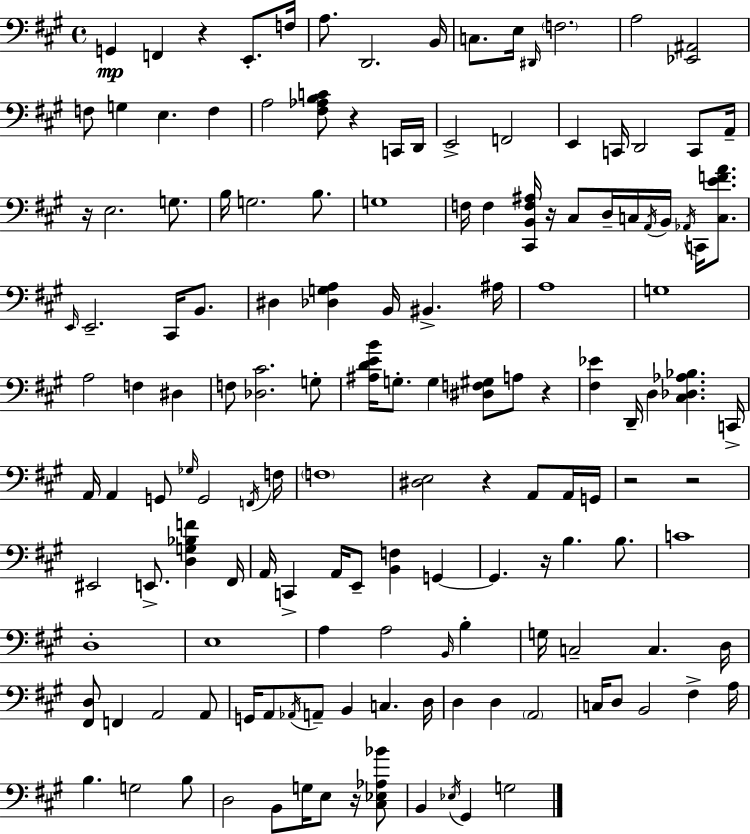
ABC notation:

X:1
T:
M:C
L:1/8
K:A clef=bass
!mp!=G,,2 =F,,2 z2 .E,,3/2 =F,/2 | A,3/2 D,,6 B,,/2 | =C,3/2 E,/2 {^D,,/2} =F,6 | A,4 [_E,,^A,,]4 |
=F, =G,2 E,3 =F,2 | A,4 [F,_A,B,=C] z2 =C,,/2 D,,/2 | !accent!E,,4 =F,,4 | E,,2 =C,,/2 D,,4 =C,, !tenuto!A,,/2 |
z/2 E,6 =G,3/2 | B,/2 =G,6 B,3/2 | =G,8 | =F,/2 =F,2 [C,,B,,=F,^A,]/2 z/2 C, !tenuto!D,/2 =C,/2 {/=A,,/2} B,,/2 {/_A,,/2} =C,,/2 [=C,E=F=A]3/2 |
{E,,/2} !tenuto!E,,6 C,,/2 B,,3/2 | ^D,2 [_D,=G,A,]2 B,,/2 !accent!^B,,3 ^A,/2 | A,8 | =G,8 |
A,4 =F,2 ^D,2 | =F, [_D,C]6 .=G, | [^A,DEB]/2 .=G,3/2 =G,2 [^D,=F,^G,] =A, z2 | [F,_E]2 !tenuto!D,,/2 D,2 [C,_D,_A,_B,]3 !accent!=C,,/2 |
A,,/2 A,,2 =G,, {_G,/2} =G,,4 {/=F,,/2} =F,/2 | =F,8 | [^D,E,]4 z2 A,, A,,/2 =G,,/2 | z4 z4 |
^E,,4 !accent!=E,,3/2 [D,=G,_B,=F]2 ^F,,/2 | A,,/2 !accent!=C,,2 A,,/2 !tenuto!E,, [B,,=F,]2 =G,,2- | =G,,3 z/2 B,3 B,3/2 | =C8 |
.D,8 | E,8 | A,2 A,4 {B,,/2} .B,2 | =G,/2 !tenuto!=C,4 =C,3 D,/2 |
[F,,D,] =F,,2 A,,4 A,, | =G,,/2 A,, {/_A,,/2} !tenuto!=A,, B,,2 =C,3 D,/2 | D,2 D,2 A,,4 | =C,/2 D, B,,4 !accent!F,2 A,/2 |
B,3 =G,4 B, | D,4 B,, =G,/2 E, z/2 [C,_E,_A,_B] | B,,2 {/_E,/2} G,,2 =G,4 |]